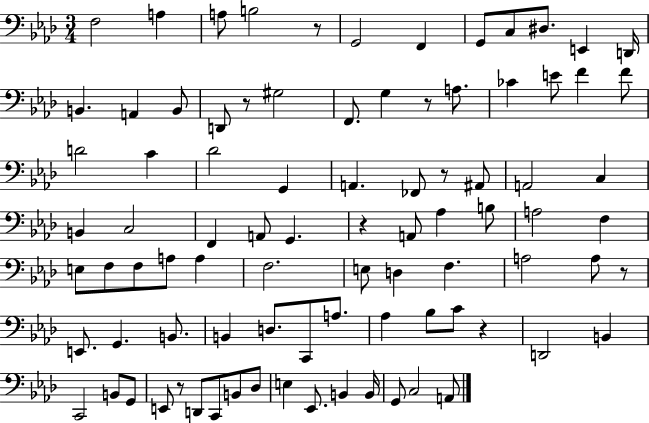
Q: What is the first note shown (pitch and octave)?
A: F3